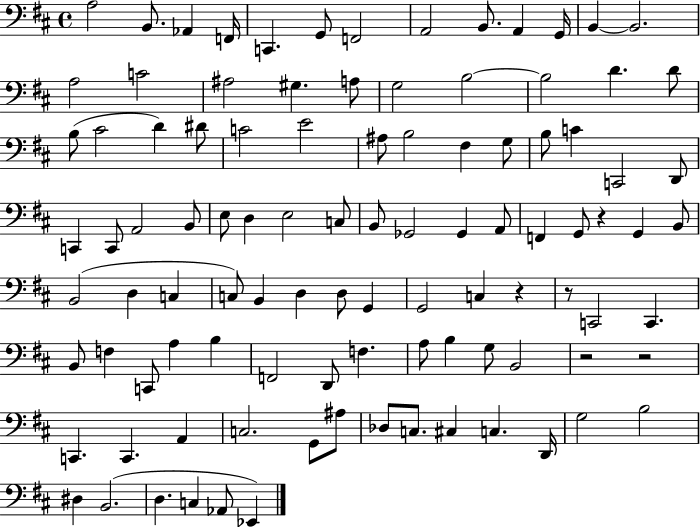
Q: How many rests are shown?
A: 5